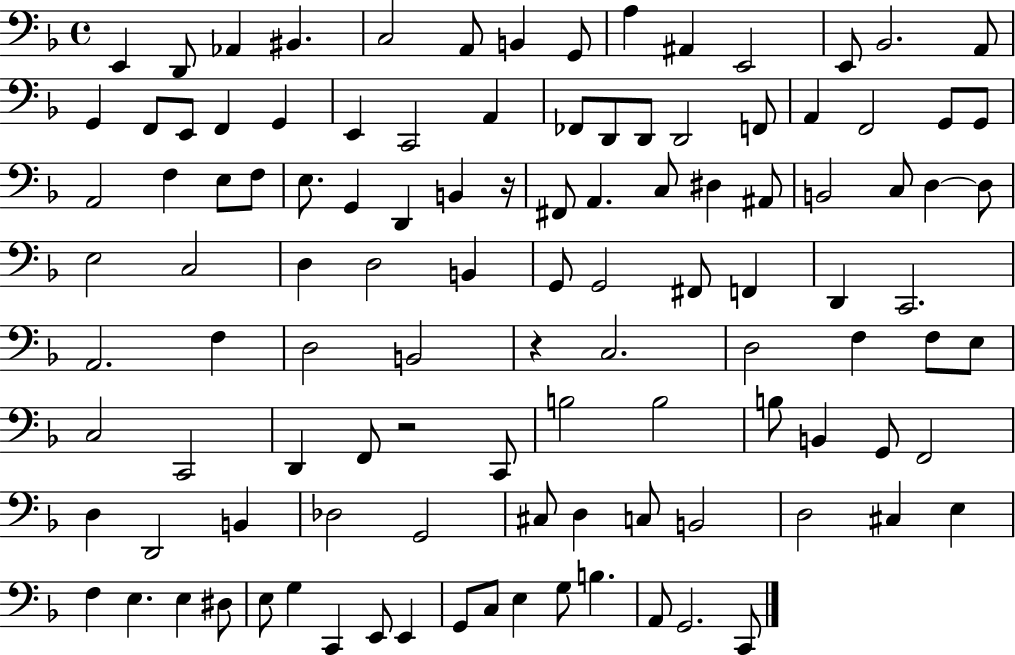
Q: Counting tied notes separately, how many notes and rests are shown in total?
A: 111